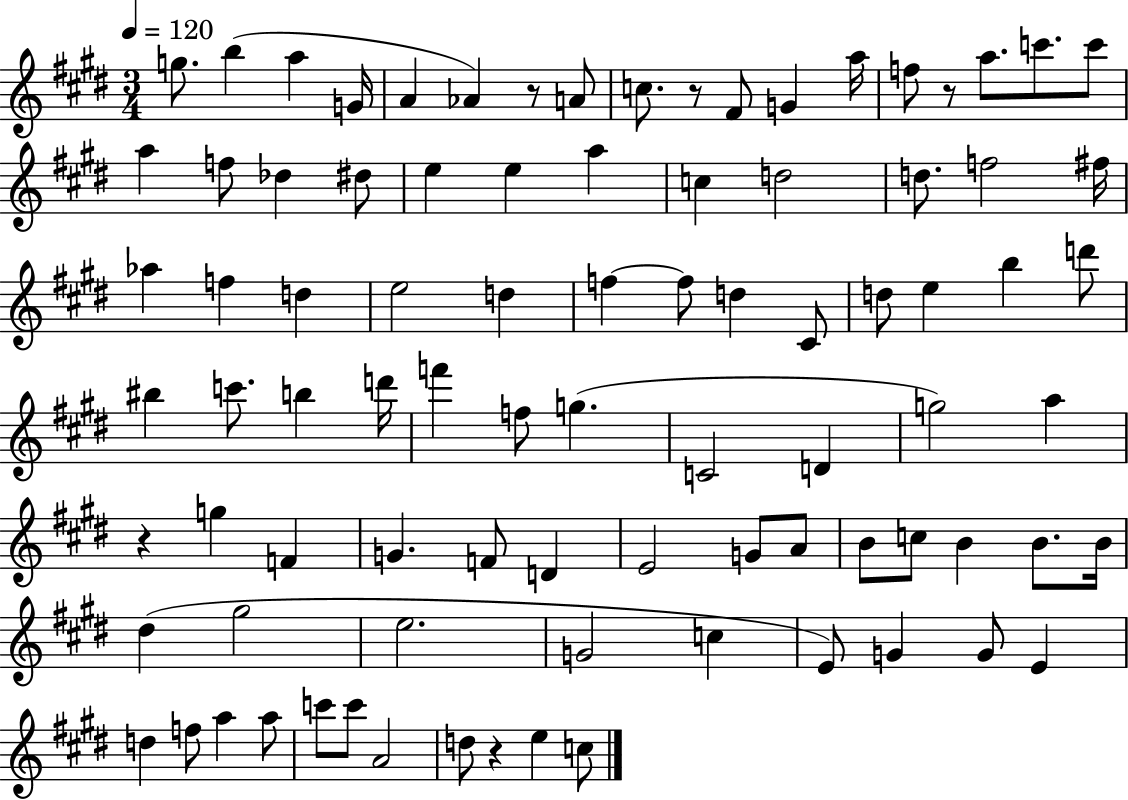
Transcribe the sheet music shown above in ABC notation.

X:1
T:
M:3/4
L:1/8
Q:1/4=120
K:E
=g3/2 (b2 a2 =G/2 | A2 _A2) z =A | =c3/2 z F =G2 a/2 | =f z a3/2 =c'3/2 =c' |
a2 =f _d2 ^d | e2 e2 a2 | =c2 =d4 | =d3/2 =f4 ^f/2 |
_a2 =f2 =d2 | e4 =d2 | =f2- =f =d2 C | =d e2 b2 =d' |
^b2 =c'3/2 =b2 =d'/2 | =f'2 =f (=g3 | =C4 =D2 | =g4) a2 |
z2 =g2 =F2 | =G3 =F =D2 | E4 =G A | B =c B2 B3/2 B/2 |
(d2 g4 | e6 | =G4 =c2 | E) =G2 =G E2 |
=d2 =f a2 a | =c' =c' A4 | =d z2 e2 =c |]